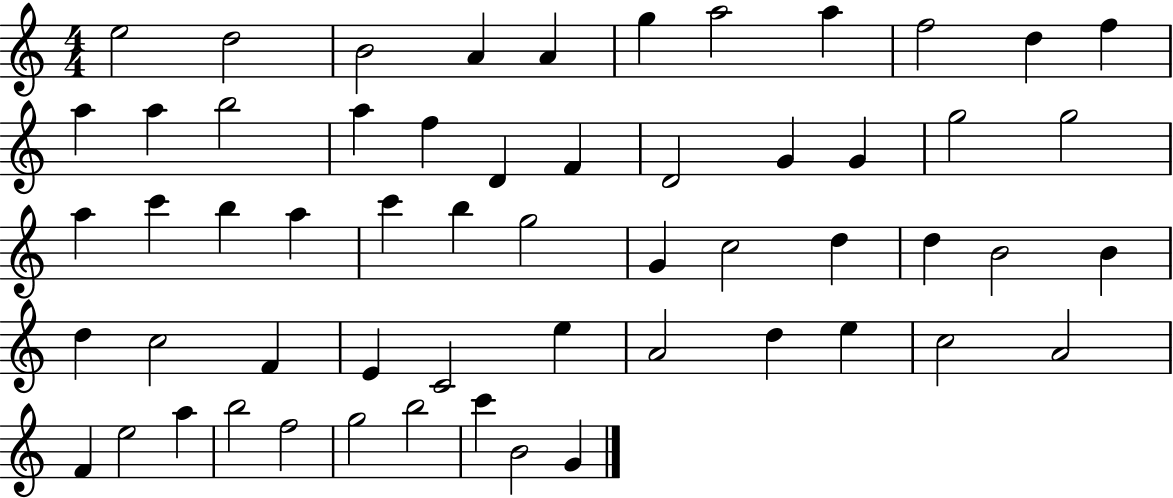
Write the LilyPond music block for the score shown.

{
  \clef treble
  \numericTimeSignature
  \time 4/4
  \key c \major
  e''2 d''2 | b'2 a'4 a'4 | g''4 a''2 a''4 | f''2 d''4 f''4 | \break a''4 a''4 b''2 | a''4 f''4 d'4 f'4 | d'2 g'4 g'4 | g''2 g''2 | \break a''4 c'''4 b''4 a''4 | c'''4 b''4 g''2 | g'4 c''2 d''4 | d''4 b'2 b'4 | \break d''4 c''2 f'4 | e'4 c'2 e''4 | a'2 d''4 e''4 | c''2 a'2 | \break f'4 e''2 a''4 | b''2 f''2 | g''2 b''2 | c'''4 b'2 g'4 | \break \bar "|."
}